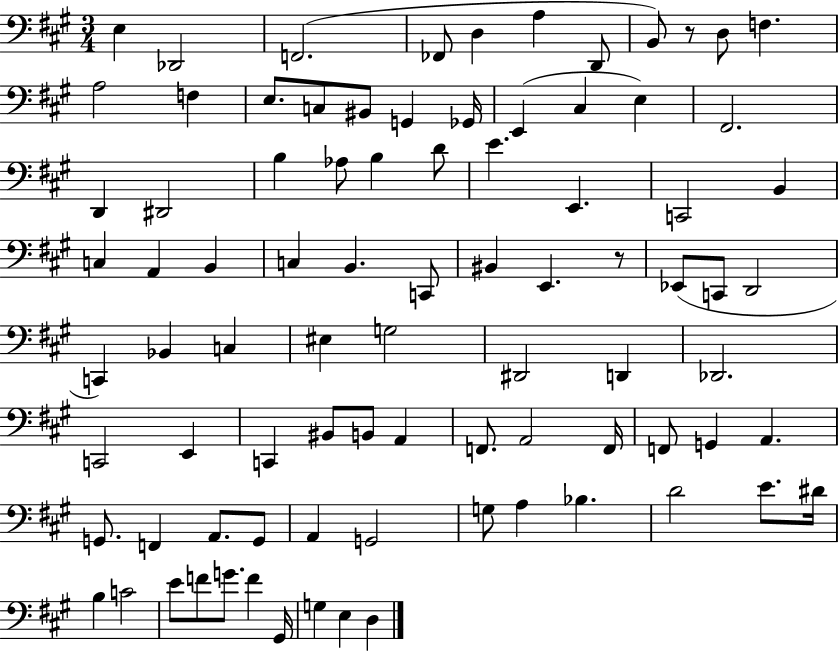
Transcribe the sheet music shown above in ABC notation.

X:1
T:
M:3/4
L:1/8
K:A clef=bass
E,2 _D,,4 | (=F,,6 | _F,, D,2 A,2 D,, | B,,) z D, =F,3 |
A,4 =F,2 | E,3/2 =C, ^B,, =G,,2 _G,,/2 | (E,,2 C,2 E,2) | F,,6 |
D,,2 ^D,,4 | B,2 _A, B,2 D | E3 E,,3 | =C,,4 B,,2 |
=C,2 A,,2 B,,2 | =C,2 B,,3 =C,, | ^B,,2 E,,3 z | (_E,, =C,, D,,4 |
=C,,2) _B,,2 =C,2 | ^E,2 =G,4 | ^D,,4 =D,,2 | _D,,6 |
=C,,4 E,,2 | =C,,2 ^B,, =B,, A,,2 | =F,,3/2 A,,4 =F,,/2 | =F,, =G,,2 A,,3 |
=G,,3/2 =F,,2 A,,3/2 =G,, | A,,2 =G,,4 | =G, A,2 _B,3 | D4 E3/2 ^D/2 |
B,2 =C4 | E =F =G3/2 =F2 ^G,,/2 | =G,2 E,2 D,2 |]